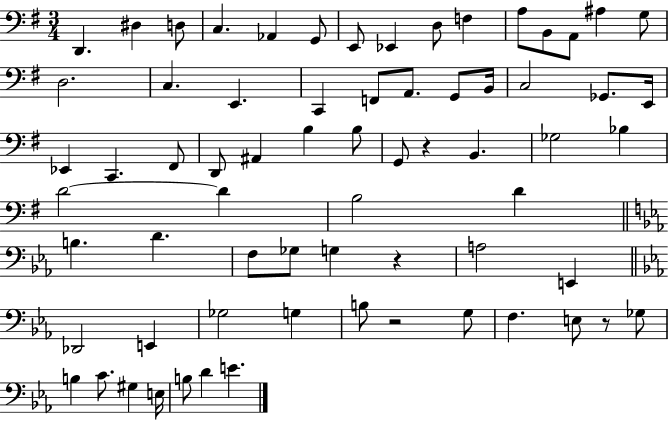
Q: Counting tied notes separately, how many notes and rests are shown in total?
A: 68